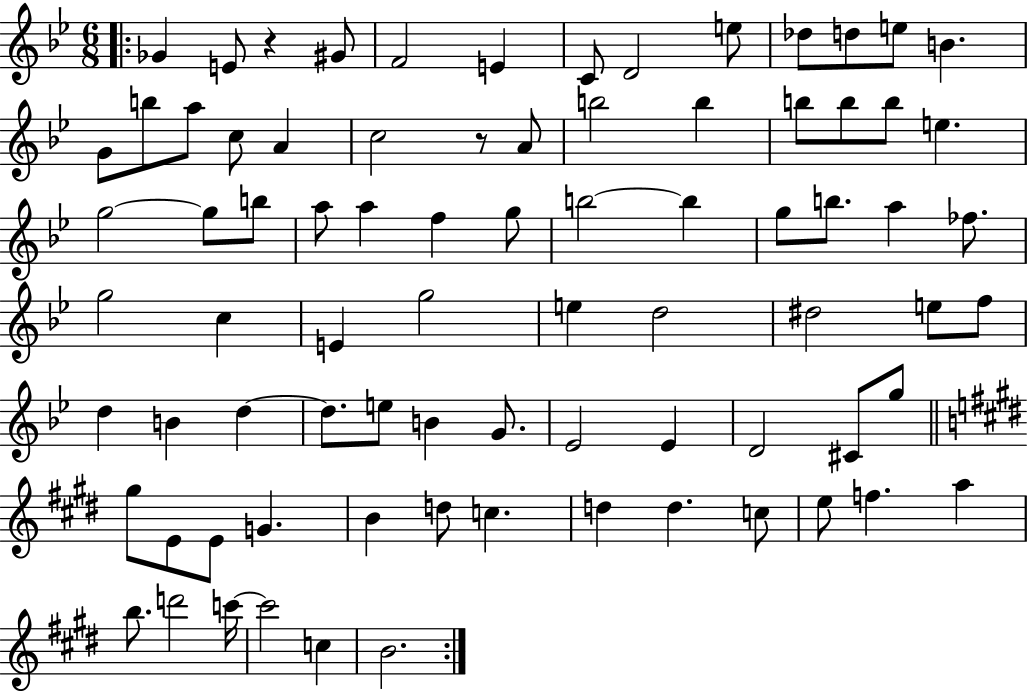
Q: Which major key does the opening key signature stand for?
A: Bb major